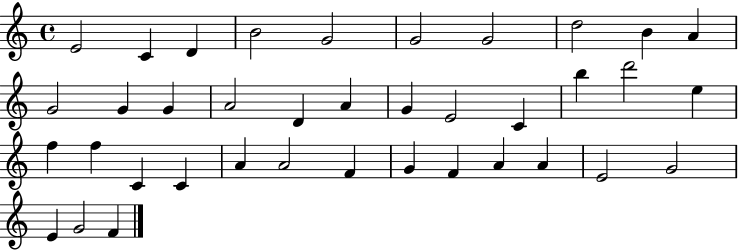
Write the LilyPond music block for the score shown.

{
  \clef treble
  \time 4/4
  \defaultTimeSignature
  \key c \major
  e'2 c'4 d'4 | b'2 g'2 | g'2 g'2 | d''2 b'4 a'4 | \break g'2 g'4 g'4 | a'2 d'4 a'4 | g'4 e'2 c'4 | b''4 d'''2 e''4 | \break f''4 f''4 c'4 c'4 | a'4 a'2 f'4 | g'4 f'4 a'4 a'4 | e'2 g'2 | \break e'4 g'2 f'4 | \bar "|."
}